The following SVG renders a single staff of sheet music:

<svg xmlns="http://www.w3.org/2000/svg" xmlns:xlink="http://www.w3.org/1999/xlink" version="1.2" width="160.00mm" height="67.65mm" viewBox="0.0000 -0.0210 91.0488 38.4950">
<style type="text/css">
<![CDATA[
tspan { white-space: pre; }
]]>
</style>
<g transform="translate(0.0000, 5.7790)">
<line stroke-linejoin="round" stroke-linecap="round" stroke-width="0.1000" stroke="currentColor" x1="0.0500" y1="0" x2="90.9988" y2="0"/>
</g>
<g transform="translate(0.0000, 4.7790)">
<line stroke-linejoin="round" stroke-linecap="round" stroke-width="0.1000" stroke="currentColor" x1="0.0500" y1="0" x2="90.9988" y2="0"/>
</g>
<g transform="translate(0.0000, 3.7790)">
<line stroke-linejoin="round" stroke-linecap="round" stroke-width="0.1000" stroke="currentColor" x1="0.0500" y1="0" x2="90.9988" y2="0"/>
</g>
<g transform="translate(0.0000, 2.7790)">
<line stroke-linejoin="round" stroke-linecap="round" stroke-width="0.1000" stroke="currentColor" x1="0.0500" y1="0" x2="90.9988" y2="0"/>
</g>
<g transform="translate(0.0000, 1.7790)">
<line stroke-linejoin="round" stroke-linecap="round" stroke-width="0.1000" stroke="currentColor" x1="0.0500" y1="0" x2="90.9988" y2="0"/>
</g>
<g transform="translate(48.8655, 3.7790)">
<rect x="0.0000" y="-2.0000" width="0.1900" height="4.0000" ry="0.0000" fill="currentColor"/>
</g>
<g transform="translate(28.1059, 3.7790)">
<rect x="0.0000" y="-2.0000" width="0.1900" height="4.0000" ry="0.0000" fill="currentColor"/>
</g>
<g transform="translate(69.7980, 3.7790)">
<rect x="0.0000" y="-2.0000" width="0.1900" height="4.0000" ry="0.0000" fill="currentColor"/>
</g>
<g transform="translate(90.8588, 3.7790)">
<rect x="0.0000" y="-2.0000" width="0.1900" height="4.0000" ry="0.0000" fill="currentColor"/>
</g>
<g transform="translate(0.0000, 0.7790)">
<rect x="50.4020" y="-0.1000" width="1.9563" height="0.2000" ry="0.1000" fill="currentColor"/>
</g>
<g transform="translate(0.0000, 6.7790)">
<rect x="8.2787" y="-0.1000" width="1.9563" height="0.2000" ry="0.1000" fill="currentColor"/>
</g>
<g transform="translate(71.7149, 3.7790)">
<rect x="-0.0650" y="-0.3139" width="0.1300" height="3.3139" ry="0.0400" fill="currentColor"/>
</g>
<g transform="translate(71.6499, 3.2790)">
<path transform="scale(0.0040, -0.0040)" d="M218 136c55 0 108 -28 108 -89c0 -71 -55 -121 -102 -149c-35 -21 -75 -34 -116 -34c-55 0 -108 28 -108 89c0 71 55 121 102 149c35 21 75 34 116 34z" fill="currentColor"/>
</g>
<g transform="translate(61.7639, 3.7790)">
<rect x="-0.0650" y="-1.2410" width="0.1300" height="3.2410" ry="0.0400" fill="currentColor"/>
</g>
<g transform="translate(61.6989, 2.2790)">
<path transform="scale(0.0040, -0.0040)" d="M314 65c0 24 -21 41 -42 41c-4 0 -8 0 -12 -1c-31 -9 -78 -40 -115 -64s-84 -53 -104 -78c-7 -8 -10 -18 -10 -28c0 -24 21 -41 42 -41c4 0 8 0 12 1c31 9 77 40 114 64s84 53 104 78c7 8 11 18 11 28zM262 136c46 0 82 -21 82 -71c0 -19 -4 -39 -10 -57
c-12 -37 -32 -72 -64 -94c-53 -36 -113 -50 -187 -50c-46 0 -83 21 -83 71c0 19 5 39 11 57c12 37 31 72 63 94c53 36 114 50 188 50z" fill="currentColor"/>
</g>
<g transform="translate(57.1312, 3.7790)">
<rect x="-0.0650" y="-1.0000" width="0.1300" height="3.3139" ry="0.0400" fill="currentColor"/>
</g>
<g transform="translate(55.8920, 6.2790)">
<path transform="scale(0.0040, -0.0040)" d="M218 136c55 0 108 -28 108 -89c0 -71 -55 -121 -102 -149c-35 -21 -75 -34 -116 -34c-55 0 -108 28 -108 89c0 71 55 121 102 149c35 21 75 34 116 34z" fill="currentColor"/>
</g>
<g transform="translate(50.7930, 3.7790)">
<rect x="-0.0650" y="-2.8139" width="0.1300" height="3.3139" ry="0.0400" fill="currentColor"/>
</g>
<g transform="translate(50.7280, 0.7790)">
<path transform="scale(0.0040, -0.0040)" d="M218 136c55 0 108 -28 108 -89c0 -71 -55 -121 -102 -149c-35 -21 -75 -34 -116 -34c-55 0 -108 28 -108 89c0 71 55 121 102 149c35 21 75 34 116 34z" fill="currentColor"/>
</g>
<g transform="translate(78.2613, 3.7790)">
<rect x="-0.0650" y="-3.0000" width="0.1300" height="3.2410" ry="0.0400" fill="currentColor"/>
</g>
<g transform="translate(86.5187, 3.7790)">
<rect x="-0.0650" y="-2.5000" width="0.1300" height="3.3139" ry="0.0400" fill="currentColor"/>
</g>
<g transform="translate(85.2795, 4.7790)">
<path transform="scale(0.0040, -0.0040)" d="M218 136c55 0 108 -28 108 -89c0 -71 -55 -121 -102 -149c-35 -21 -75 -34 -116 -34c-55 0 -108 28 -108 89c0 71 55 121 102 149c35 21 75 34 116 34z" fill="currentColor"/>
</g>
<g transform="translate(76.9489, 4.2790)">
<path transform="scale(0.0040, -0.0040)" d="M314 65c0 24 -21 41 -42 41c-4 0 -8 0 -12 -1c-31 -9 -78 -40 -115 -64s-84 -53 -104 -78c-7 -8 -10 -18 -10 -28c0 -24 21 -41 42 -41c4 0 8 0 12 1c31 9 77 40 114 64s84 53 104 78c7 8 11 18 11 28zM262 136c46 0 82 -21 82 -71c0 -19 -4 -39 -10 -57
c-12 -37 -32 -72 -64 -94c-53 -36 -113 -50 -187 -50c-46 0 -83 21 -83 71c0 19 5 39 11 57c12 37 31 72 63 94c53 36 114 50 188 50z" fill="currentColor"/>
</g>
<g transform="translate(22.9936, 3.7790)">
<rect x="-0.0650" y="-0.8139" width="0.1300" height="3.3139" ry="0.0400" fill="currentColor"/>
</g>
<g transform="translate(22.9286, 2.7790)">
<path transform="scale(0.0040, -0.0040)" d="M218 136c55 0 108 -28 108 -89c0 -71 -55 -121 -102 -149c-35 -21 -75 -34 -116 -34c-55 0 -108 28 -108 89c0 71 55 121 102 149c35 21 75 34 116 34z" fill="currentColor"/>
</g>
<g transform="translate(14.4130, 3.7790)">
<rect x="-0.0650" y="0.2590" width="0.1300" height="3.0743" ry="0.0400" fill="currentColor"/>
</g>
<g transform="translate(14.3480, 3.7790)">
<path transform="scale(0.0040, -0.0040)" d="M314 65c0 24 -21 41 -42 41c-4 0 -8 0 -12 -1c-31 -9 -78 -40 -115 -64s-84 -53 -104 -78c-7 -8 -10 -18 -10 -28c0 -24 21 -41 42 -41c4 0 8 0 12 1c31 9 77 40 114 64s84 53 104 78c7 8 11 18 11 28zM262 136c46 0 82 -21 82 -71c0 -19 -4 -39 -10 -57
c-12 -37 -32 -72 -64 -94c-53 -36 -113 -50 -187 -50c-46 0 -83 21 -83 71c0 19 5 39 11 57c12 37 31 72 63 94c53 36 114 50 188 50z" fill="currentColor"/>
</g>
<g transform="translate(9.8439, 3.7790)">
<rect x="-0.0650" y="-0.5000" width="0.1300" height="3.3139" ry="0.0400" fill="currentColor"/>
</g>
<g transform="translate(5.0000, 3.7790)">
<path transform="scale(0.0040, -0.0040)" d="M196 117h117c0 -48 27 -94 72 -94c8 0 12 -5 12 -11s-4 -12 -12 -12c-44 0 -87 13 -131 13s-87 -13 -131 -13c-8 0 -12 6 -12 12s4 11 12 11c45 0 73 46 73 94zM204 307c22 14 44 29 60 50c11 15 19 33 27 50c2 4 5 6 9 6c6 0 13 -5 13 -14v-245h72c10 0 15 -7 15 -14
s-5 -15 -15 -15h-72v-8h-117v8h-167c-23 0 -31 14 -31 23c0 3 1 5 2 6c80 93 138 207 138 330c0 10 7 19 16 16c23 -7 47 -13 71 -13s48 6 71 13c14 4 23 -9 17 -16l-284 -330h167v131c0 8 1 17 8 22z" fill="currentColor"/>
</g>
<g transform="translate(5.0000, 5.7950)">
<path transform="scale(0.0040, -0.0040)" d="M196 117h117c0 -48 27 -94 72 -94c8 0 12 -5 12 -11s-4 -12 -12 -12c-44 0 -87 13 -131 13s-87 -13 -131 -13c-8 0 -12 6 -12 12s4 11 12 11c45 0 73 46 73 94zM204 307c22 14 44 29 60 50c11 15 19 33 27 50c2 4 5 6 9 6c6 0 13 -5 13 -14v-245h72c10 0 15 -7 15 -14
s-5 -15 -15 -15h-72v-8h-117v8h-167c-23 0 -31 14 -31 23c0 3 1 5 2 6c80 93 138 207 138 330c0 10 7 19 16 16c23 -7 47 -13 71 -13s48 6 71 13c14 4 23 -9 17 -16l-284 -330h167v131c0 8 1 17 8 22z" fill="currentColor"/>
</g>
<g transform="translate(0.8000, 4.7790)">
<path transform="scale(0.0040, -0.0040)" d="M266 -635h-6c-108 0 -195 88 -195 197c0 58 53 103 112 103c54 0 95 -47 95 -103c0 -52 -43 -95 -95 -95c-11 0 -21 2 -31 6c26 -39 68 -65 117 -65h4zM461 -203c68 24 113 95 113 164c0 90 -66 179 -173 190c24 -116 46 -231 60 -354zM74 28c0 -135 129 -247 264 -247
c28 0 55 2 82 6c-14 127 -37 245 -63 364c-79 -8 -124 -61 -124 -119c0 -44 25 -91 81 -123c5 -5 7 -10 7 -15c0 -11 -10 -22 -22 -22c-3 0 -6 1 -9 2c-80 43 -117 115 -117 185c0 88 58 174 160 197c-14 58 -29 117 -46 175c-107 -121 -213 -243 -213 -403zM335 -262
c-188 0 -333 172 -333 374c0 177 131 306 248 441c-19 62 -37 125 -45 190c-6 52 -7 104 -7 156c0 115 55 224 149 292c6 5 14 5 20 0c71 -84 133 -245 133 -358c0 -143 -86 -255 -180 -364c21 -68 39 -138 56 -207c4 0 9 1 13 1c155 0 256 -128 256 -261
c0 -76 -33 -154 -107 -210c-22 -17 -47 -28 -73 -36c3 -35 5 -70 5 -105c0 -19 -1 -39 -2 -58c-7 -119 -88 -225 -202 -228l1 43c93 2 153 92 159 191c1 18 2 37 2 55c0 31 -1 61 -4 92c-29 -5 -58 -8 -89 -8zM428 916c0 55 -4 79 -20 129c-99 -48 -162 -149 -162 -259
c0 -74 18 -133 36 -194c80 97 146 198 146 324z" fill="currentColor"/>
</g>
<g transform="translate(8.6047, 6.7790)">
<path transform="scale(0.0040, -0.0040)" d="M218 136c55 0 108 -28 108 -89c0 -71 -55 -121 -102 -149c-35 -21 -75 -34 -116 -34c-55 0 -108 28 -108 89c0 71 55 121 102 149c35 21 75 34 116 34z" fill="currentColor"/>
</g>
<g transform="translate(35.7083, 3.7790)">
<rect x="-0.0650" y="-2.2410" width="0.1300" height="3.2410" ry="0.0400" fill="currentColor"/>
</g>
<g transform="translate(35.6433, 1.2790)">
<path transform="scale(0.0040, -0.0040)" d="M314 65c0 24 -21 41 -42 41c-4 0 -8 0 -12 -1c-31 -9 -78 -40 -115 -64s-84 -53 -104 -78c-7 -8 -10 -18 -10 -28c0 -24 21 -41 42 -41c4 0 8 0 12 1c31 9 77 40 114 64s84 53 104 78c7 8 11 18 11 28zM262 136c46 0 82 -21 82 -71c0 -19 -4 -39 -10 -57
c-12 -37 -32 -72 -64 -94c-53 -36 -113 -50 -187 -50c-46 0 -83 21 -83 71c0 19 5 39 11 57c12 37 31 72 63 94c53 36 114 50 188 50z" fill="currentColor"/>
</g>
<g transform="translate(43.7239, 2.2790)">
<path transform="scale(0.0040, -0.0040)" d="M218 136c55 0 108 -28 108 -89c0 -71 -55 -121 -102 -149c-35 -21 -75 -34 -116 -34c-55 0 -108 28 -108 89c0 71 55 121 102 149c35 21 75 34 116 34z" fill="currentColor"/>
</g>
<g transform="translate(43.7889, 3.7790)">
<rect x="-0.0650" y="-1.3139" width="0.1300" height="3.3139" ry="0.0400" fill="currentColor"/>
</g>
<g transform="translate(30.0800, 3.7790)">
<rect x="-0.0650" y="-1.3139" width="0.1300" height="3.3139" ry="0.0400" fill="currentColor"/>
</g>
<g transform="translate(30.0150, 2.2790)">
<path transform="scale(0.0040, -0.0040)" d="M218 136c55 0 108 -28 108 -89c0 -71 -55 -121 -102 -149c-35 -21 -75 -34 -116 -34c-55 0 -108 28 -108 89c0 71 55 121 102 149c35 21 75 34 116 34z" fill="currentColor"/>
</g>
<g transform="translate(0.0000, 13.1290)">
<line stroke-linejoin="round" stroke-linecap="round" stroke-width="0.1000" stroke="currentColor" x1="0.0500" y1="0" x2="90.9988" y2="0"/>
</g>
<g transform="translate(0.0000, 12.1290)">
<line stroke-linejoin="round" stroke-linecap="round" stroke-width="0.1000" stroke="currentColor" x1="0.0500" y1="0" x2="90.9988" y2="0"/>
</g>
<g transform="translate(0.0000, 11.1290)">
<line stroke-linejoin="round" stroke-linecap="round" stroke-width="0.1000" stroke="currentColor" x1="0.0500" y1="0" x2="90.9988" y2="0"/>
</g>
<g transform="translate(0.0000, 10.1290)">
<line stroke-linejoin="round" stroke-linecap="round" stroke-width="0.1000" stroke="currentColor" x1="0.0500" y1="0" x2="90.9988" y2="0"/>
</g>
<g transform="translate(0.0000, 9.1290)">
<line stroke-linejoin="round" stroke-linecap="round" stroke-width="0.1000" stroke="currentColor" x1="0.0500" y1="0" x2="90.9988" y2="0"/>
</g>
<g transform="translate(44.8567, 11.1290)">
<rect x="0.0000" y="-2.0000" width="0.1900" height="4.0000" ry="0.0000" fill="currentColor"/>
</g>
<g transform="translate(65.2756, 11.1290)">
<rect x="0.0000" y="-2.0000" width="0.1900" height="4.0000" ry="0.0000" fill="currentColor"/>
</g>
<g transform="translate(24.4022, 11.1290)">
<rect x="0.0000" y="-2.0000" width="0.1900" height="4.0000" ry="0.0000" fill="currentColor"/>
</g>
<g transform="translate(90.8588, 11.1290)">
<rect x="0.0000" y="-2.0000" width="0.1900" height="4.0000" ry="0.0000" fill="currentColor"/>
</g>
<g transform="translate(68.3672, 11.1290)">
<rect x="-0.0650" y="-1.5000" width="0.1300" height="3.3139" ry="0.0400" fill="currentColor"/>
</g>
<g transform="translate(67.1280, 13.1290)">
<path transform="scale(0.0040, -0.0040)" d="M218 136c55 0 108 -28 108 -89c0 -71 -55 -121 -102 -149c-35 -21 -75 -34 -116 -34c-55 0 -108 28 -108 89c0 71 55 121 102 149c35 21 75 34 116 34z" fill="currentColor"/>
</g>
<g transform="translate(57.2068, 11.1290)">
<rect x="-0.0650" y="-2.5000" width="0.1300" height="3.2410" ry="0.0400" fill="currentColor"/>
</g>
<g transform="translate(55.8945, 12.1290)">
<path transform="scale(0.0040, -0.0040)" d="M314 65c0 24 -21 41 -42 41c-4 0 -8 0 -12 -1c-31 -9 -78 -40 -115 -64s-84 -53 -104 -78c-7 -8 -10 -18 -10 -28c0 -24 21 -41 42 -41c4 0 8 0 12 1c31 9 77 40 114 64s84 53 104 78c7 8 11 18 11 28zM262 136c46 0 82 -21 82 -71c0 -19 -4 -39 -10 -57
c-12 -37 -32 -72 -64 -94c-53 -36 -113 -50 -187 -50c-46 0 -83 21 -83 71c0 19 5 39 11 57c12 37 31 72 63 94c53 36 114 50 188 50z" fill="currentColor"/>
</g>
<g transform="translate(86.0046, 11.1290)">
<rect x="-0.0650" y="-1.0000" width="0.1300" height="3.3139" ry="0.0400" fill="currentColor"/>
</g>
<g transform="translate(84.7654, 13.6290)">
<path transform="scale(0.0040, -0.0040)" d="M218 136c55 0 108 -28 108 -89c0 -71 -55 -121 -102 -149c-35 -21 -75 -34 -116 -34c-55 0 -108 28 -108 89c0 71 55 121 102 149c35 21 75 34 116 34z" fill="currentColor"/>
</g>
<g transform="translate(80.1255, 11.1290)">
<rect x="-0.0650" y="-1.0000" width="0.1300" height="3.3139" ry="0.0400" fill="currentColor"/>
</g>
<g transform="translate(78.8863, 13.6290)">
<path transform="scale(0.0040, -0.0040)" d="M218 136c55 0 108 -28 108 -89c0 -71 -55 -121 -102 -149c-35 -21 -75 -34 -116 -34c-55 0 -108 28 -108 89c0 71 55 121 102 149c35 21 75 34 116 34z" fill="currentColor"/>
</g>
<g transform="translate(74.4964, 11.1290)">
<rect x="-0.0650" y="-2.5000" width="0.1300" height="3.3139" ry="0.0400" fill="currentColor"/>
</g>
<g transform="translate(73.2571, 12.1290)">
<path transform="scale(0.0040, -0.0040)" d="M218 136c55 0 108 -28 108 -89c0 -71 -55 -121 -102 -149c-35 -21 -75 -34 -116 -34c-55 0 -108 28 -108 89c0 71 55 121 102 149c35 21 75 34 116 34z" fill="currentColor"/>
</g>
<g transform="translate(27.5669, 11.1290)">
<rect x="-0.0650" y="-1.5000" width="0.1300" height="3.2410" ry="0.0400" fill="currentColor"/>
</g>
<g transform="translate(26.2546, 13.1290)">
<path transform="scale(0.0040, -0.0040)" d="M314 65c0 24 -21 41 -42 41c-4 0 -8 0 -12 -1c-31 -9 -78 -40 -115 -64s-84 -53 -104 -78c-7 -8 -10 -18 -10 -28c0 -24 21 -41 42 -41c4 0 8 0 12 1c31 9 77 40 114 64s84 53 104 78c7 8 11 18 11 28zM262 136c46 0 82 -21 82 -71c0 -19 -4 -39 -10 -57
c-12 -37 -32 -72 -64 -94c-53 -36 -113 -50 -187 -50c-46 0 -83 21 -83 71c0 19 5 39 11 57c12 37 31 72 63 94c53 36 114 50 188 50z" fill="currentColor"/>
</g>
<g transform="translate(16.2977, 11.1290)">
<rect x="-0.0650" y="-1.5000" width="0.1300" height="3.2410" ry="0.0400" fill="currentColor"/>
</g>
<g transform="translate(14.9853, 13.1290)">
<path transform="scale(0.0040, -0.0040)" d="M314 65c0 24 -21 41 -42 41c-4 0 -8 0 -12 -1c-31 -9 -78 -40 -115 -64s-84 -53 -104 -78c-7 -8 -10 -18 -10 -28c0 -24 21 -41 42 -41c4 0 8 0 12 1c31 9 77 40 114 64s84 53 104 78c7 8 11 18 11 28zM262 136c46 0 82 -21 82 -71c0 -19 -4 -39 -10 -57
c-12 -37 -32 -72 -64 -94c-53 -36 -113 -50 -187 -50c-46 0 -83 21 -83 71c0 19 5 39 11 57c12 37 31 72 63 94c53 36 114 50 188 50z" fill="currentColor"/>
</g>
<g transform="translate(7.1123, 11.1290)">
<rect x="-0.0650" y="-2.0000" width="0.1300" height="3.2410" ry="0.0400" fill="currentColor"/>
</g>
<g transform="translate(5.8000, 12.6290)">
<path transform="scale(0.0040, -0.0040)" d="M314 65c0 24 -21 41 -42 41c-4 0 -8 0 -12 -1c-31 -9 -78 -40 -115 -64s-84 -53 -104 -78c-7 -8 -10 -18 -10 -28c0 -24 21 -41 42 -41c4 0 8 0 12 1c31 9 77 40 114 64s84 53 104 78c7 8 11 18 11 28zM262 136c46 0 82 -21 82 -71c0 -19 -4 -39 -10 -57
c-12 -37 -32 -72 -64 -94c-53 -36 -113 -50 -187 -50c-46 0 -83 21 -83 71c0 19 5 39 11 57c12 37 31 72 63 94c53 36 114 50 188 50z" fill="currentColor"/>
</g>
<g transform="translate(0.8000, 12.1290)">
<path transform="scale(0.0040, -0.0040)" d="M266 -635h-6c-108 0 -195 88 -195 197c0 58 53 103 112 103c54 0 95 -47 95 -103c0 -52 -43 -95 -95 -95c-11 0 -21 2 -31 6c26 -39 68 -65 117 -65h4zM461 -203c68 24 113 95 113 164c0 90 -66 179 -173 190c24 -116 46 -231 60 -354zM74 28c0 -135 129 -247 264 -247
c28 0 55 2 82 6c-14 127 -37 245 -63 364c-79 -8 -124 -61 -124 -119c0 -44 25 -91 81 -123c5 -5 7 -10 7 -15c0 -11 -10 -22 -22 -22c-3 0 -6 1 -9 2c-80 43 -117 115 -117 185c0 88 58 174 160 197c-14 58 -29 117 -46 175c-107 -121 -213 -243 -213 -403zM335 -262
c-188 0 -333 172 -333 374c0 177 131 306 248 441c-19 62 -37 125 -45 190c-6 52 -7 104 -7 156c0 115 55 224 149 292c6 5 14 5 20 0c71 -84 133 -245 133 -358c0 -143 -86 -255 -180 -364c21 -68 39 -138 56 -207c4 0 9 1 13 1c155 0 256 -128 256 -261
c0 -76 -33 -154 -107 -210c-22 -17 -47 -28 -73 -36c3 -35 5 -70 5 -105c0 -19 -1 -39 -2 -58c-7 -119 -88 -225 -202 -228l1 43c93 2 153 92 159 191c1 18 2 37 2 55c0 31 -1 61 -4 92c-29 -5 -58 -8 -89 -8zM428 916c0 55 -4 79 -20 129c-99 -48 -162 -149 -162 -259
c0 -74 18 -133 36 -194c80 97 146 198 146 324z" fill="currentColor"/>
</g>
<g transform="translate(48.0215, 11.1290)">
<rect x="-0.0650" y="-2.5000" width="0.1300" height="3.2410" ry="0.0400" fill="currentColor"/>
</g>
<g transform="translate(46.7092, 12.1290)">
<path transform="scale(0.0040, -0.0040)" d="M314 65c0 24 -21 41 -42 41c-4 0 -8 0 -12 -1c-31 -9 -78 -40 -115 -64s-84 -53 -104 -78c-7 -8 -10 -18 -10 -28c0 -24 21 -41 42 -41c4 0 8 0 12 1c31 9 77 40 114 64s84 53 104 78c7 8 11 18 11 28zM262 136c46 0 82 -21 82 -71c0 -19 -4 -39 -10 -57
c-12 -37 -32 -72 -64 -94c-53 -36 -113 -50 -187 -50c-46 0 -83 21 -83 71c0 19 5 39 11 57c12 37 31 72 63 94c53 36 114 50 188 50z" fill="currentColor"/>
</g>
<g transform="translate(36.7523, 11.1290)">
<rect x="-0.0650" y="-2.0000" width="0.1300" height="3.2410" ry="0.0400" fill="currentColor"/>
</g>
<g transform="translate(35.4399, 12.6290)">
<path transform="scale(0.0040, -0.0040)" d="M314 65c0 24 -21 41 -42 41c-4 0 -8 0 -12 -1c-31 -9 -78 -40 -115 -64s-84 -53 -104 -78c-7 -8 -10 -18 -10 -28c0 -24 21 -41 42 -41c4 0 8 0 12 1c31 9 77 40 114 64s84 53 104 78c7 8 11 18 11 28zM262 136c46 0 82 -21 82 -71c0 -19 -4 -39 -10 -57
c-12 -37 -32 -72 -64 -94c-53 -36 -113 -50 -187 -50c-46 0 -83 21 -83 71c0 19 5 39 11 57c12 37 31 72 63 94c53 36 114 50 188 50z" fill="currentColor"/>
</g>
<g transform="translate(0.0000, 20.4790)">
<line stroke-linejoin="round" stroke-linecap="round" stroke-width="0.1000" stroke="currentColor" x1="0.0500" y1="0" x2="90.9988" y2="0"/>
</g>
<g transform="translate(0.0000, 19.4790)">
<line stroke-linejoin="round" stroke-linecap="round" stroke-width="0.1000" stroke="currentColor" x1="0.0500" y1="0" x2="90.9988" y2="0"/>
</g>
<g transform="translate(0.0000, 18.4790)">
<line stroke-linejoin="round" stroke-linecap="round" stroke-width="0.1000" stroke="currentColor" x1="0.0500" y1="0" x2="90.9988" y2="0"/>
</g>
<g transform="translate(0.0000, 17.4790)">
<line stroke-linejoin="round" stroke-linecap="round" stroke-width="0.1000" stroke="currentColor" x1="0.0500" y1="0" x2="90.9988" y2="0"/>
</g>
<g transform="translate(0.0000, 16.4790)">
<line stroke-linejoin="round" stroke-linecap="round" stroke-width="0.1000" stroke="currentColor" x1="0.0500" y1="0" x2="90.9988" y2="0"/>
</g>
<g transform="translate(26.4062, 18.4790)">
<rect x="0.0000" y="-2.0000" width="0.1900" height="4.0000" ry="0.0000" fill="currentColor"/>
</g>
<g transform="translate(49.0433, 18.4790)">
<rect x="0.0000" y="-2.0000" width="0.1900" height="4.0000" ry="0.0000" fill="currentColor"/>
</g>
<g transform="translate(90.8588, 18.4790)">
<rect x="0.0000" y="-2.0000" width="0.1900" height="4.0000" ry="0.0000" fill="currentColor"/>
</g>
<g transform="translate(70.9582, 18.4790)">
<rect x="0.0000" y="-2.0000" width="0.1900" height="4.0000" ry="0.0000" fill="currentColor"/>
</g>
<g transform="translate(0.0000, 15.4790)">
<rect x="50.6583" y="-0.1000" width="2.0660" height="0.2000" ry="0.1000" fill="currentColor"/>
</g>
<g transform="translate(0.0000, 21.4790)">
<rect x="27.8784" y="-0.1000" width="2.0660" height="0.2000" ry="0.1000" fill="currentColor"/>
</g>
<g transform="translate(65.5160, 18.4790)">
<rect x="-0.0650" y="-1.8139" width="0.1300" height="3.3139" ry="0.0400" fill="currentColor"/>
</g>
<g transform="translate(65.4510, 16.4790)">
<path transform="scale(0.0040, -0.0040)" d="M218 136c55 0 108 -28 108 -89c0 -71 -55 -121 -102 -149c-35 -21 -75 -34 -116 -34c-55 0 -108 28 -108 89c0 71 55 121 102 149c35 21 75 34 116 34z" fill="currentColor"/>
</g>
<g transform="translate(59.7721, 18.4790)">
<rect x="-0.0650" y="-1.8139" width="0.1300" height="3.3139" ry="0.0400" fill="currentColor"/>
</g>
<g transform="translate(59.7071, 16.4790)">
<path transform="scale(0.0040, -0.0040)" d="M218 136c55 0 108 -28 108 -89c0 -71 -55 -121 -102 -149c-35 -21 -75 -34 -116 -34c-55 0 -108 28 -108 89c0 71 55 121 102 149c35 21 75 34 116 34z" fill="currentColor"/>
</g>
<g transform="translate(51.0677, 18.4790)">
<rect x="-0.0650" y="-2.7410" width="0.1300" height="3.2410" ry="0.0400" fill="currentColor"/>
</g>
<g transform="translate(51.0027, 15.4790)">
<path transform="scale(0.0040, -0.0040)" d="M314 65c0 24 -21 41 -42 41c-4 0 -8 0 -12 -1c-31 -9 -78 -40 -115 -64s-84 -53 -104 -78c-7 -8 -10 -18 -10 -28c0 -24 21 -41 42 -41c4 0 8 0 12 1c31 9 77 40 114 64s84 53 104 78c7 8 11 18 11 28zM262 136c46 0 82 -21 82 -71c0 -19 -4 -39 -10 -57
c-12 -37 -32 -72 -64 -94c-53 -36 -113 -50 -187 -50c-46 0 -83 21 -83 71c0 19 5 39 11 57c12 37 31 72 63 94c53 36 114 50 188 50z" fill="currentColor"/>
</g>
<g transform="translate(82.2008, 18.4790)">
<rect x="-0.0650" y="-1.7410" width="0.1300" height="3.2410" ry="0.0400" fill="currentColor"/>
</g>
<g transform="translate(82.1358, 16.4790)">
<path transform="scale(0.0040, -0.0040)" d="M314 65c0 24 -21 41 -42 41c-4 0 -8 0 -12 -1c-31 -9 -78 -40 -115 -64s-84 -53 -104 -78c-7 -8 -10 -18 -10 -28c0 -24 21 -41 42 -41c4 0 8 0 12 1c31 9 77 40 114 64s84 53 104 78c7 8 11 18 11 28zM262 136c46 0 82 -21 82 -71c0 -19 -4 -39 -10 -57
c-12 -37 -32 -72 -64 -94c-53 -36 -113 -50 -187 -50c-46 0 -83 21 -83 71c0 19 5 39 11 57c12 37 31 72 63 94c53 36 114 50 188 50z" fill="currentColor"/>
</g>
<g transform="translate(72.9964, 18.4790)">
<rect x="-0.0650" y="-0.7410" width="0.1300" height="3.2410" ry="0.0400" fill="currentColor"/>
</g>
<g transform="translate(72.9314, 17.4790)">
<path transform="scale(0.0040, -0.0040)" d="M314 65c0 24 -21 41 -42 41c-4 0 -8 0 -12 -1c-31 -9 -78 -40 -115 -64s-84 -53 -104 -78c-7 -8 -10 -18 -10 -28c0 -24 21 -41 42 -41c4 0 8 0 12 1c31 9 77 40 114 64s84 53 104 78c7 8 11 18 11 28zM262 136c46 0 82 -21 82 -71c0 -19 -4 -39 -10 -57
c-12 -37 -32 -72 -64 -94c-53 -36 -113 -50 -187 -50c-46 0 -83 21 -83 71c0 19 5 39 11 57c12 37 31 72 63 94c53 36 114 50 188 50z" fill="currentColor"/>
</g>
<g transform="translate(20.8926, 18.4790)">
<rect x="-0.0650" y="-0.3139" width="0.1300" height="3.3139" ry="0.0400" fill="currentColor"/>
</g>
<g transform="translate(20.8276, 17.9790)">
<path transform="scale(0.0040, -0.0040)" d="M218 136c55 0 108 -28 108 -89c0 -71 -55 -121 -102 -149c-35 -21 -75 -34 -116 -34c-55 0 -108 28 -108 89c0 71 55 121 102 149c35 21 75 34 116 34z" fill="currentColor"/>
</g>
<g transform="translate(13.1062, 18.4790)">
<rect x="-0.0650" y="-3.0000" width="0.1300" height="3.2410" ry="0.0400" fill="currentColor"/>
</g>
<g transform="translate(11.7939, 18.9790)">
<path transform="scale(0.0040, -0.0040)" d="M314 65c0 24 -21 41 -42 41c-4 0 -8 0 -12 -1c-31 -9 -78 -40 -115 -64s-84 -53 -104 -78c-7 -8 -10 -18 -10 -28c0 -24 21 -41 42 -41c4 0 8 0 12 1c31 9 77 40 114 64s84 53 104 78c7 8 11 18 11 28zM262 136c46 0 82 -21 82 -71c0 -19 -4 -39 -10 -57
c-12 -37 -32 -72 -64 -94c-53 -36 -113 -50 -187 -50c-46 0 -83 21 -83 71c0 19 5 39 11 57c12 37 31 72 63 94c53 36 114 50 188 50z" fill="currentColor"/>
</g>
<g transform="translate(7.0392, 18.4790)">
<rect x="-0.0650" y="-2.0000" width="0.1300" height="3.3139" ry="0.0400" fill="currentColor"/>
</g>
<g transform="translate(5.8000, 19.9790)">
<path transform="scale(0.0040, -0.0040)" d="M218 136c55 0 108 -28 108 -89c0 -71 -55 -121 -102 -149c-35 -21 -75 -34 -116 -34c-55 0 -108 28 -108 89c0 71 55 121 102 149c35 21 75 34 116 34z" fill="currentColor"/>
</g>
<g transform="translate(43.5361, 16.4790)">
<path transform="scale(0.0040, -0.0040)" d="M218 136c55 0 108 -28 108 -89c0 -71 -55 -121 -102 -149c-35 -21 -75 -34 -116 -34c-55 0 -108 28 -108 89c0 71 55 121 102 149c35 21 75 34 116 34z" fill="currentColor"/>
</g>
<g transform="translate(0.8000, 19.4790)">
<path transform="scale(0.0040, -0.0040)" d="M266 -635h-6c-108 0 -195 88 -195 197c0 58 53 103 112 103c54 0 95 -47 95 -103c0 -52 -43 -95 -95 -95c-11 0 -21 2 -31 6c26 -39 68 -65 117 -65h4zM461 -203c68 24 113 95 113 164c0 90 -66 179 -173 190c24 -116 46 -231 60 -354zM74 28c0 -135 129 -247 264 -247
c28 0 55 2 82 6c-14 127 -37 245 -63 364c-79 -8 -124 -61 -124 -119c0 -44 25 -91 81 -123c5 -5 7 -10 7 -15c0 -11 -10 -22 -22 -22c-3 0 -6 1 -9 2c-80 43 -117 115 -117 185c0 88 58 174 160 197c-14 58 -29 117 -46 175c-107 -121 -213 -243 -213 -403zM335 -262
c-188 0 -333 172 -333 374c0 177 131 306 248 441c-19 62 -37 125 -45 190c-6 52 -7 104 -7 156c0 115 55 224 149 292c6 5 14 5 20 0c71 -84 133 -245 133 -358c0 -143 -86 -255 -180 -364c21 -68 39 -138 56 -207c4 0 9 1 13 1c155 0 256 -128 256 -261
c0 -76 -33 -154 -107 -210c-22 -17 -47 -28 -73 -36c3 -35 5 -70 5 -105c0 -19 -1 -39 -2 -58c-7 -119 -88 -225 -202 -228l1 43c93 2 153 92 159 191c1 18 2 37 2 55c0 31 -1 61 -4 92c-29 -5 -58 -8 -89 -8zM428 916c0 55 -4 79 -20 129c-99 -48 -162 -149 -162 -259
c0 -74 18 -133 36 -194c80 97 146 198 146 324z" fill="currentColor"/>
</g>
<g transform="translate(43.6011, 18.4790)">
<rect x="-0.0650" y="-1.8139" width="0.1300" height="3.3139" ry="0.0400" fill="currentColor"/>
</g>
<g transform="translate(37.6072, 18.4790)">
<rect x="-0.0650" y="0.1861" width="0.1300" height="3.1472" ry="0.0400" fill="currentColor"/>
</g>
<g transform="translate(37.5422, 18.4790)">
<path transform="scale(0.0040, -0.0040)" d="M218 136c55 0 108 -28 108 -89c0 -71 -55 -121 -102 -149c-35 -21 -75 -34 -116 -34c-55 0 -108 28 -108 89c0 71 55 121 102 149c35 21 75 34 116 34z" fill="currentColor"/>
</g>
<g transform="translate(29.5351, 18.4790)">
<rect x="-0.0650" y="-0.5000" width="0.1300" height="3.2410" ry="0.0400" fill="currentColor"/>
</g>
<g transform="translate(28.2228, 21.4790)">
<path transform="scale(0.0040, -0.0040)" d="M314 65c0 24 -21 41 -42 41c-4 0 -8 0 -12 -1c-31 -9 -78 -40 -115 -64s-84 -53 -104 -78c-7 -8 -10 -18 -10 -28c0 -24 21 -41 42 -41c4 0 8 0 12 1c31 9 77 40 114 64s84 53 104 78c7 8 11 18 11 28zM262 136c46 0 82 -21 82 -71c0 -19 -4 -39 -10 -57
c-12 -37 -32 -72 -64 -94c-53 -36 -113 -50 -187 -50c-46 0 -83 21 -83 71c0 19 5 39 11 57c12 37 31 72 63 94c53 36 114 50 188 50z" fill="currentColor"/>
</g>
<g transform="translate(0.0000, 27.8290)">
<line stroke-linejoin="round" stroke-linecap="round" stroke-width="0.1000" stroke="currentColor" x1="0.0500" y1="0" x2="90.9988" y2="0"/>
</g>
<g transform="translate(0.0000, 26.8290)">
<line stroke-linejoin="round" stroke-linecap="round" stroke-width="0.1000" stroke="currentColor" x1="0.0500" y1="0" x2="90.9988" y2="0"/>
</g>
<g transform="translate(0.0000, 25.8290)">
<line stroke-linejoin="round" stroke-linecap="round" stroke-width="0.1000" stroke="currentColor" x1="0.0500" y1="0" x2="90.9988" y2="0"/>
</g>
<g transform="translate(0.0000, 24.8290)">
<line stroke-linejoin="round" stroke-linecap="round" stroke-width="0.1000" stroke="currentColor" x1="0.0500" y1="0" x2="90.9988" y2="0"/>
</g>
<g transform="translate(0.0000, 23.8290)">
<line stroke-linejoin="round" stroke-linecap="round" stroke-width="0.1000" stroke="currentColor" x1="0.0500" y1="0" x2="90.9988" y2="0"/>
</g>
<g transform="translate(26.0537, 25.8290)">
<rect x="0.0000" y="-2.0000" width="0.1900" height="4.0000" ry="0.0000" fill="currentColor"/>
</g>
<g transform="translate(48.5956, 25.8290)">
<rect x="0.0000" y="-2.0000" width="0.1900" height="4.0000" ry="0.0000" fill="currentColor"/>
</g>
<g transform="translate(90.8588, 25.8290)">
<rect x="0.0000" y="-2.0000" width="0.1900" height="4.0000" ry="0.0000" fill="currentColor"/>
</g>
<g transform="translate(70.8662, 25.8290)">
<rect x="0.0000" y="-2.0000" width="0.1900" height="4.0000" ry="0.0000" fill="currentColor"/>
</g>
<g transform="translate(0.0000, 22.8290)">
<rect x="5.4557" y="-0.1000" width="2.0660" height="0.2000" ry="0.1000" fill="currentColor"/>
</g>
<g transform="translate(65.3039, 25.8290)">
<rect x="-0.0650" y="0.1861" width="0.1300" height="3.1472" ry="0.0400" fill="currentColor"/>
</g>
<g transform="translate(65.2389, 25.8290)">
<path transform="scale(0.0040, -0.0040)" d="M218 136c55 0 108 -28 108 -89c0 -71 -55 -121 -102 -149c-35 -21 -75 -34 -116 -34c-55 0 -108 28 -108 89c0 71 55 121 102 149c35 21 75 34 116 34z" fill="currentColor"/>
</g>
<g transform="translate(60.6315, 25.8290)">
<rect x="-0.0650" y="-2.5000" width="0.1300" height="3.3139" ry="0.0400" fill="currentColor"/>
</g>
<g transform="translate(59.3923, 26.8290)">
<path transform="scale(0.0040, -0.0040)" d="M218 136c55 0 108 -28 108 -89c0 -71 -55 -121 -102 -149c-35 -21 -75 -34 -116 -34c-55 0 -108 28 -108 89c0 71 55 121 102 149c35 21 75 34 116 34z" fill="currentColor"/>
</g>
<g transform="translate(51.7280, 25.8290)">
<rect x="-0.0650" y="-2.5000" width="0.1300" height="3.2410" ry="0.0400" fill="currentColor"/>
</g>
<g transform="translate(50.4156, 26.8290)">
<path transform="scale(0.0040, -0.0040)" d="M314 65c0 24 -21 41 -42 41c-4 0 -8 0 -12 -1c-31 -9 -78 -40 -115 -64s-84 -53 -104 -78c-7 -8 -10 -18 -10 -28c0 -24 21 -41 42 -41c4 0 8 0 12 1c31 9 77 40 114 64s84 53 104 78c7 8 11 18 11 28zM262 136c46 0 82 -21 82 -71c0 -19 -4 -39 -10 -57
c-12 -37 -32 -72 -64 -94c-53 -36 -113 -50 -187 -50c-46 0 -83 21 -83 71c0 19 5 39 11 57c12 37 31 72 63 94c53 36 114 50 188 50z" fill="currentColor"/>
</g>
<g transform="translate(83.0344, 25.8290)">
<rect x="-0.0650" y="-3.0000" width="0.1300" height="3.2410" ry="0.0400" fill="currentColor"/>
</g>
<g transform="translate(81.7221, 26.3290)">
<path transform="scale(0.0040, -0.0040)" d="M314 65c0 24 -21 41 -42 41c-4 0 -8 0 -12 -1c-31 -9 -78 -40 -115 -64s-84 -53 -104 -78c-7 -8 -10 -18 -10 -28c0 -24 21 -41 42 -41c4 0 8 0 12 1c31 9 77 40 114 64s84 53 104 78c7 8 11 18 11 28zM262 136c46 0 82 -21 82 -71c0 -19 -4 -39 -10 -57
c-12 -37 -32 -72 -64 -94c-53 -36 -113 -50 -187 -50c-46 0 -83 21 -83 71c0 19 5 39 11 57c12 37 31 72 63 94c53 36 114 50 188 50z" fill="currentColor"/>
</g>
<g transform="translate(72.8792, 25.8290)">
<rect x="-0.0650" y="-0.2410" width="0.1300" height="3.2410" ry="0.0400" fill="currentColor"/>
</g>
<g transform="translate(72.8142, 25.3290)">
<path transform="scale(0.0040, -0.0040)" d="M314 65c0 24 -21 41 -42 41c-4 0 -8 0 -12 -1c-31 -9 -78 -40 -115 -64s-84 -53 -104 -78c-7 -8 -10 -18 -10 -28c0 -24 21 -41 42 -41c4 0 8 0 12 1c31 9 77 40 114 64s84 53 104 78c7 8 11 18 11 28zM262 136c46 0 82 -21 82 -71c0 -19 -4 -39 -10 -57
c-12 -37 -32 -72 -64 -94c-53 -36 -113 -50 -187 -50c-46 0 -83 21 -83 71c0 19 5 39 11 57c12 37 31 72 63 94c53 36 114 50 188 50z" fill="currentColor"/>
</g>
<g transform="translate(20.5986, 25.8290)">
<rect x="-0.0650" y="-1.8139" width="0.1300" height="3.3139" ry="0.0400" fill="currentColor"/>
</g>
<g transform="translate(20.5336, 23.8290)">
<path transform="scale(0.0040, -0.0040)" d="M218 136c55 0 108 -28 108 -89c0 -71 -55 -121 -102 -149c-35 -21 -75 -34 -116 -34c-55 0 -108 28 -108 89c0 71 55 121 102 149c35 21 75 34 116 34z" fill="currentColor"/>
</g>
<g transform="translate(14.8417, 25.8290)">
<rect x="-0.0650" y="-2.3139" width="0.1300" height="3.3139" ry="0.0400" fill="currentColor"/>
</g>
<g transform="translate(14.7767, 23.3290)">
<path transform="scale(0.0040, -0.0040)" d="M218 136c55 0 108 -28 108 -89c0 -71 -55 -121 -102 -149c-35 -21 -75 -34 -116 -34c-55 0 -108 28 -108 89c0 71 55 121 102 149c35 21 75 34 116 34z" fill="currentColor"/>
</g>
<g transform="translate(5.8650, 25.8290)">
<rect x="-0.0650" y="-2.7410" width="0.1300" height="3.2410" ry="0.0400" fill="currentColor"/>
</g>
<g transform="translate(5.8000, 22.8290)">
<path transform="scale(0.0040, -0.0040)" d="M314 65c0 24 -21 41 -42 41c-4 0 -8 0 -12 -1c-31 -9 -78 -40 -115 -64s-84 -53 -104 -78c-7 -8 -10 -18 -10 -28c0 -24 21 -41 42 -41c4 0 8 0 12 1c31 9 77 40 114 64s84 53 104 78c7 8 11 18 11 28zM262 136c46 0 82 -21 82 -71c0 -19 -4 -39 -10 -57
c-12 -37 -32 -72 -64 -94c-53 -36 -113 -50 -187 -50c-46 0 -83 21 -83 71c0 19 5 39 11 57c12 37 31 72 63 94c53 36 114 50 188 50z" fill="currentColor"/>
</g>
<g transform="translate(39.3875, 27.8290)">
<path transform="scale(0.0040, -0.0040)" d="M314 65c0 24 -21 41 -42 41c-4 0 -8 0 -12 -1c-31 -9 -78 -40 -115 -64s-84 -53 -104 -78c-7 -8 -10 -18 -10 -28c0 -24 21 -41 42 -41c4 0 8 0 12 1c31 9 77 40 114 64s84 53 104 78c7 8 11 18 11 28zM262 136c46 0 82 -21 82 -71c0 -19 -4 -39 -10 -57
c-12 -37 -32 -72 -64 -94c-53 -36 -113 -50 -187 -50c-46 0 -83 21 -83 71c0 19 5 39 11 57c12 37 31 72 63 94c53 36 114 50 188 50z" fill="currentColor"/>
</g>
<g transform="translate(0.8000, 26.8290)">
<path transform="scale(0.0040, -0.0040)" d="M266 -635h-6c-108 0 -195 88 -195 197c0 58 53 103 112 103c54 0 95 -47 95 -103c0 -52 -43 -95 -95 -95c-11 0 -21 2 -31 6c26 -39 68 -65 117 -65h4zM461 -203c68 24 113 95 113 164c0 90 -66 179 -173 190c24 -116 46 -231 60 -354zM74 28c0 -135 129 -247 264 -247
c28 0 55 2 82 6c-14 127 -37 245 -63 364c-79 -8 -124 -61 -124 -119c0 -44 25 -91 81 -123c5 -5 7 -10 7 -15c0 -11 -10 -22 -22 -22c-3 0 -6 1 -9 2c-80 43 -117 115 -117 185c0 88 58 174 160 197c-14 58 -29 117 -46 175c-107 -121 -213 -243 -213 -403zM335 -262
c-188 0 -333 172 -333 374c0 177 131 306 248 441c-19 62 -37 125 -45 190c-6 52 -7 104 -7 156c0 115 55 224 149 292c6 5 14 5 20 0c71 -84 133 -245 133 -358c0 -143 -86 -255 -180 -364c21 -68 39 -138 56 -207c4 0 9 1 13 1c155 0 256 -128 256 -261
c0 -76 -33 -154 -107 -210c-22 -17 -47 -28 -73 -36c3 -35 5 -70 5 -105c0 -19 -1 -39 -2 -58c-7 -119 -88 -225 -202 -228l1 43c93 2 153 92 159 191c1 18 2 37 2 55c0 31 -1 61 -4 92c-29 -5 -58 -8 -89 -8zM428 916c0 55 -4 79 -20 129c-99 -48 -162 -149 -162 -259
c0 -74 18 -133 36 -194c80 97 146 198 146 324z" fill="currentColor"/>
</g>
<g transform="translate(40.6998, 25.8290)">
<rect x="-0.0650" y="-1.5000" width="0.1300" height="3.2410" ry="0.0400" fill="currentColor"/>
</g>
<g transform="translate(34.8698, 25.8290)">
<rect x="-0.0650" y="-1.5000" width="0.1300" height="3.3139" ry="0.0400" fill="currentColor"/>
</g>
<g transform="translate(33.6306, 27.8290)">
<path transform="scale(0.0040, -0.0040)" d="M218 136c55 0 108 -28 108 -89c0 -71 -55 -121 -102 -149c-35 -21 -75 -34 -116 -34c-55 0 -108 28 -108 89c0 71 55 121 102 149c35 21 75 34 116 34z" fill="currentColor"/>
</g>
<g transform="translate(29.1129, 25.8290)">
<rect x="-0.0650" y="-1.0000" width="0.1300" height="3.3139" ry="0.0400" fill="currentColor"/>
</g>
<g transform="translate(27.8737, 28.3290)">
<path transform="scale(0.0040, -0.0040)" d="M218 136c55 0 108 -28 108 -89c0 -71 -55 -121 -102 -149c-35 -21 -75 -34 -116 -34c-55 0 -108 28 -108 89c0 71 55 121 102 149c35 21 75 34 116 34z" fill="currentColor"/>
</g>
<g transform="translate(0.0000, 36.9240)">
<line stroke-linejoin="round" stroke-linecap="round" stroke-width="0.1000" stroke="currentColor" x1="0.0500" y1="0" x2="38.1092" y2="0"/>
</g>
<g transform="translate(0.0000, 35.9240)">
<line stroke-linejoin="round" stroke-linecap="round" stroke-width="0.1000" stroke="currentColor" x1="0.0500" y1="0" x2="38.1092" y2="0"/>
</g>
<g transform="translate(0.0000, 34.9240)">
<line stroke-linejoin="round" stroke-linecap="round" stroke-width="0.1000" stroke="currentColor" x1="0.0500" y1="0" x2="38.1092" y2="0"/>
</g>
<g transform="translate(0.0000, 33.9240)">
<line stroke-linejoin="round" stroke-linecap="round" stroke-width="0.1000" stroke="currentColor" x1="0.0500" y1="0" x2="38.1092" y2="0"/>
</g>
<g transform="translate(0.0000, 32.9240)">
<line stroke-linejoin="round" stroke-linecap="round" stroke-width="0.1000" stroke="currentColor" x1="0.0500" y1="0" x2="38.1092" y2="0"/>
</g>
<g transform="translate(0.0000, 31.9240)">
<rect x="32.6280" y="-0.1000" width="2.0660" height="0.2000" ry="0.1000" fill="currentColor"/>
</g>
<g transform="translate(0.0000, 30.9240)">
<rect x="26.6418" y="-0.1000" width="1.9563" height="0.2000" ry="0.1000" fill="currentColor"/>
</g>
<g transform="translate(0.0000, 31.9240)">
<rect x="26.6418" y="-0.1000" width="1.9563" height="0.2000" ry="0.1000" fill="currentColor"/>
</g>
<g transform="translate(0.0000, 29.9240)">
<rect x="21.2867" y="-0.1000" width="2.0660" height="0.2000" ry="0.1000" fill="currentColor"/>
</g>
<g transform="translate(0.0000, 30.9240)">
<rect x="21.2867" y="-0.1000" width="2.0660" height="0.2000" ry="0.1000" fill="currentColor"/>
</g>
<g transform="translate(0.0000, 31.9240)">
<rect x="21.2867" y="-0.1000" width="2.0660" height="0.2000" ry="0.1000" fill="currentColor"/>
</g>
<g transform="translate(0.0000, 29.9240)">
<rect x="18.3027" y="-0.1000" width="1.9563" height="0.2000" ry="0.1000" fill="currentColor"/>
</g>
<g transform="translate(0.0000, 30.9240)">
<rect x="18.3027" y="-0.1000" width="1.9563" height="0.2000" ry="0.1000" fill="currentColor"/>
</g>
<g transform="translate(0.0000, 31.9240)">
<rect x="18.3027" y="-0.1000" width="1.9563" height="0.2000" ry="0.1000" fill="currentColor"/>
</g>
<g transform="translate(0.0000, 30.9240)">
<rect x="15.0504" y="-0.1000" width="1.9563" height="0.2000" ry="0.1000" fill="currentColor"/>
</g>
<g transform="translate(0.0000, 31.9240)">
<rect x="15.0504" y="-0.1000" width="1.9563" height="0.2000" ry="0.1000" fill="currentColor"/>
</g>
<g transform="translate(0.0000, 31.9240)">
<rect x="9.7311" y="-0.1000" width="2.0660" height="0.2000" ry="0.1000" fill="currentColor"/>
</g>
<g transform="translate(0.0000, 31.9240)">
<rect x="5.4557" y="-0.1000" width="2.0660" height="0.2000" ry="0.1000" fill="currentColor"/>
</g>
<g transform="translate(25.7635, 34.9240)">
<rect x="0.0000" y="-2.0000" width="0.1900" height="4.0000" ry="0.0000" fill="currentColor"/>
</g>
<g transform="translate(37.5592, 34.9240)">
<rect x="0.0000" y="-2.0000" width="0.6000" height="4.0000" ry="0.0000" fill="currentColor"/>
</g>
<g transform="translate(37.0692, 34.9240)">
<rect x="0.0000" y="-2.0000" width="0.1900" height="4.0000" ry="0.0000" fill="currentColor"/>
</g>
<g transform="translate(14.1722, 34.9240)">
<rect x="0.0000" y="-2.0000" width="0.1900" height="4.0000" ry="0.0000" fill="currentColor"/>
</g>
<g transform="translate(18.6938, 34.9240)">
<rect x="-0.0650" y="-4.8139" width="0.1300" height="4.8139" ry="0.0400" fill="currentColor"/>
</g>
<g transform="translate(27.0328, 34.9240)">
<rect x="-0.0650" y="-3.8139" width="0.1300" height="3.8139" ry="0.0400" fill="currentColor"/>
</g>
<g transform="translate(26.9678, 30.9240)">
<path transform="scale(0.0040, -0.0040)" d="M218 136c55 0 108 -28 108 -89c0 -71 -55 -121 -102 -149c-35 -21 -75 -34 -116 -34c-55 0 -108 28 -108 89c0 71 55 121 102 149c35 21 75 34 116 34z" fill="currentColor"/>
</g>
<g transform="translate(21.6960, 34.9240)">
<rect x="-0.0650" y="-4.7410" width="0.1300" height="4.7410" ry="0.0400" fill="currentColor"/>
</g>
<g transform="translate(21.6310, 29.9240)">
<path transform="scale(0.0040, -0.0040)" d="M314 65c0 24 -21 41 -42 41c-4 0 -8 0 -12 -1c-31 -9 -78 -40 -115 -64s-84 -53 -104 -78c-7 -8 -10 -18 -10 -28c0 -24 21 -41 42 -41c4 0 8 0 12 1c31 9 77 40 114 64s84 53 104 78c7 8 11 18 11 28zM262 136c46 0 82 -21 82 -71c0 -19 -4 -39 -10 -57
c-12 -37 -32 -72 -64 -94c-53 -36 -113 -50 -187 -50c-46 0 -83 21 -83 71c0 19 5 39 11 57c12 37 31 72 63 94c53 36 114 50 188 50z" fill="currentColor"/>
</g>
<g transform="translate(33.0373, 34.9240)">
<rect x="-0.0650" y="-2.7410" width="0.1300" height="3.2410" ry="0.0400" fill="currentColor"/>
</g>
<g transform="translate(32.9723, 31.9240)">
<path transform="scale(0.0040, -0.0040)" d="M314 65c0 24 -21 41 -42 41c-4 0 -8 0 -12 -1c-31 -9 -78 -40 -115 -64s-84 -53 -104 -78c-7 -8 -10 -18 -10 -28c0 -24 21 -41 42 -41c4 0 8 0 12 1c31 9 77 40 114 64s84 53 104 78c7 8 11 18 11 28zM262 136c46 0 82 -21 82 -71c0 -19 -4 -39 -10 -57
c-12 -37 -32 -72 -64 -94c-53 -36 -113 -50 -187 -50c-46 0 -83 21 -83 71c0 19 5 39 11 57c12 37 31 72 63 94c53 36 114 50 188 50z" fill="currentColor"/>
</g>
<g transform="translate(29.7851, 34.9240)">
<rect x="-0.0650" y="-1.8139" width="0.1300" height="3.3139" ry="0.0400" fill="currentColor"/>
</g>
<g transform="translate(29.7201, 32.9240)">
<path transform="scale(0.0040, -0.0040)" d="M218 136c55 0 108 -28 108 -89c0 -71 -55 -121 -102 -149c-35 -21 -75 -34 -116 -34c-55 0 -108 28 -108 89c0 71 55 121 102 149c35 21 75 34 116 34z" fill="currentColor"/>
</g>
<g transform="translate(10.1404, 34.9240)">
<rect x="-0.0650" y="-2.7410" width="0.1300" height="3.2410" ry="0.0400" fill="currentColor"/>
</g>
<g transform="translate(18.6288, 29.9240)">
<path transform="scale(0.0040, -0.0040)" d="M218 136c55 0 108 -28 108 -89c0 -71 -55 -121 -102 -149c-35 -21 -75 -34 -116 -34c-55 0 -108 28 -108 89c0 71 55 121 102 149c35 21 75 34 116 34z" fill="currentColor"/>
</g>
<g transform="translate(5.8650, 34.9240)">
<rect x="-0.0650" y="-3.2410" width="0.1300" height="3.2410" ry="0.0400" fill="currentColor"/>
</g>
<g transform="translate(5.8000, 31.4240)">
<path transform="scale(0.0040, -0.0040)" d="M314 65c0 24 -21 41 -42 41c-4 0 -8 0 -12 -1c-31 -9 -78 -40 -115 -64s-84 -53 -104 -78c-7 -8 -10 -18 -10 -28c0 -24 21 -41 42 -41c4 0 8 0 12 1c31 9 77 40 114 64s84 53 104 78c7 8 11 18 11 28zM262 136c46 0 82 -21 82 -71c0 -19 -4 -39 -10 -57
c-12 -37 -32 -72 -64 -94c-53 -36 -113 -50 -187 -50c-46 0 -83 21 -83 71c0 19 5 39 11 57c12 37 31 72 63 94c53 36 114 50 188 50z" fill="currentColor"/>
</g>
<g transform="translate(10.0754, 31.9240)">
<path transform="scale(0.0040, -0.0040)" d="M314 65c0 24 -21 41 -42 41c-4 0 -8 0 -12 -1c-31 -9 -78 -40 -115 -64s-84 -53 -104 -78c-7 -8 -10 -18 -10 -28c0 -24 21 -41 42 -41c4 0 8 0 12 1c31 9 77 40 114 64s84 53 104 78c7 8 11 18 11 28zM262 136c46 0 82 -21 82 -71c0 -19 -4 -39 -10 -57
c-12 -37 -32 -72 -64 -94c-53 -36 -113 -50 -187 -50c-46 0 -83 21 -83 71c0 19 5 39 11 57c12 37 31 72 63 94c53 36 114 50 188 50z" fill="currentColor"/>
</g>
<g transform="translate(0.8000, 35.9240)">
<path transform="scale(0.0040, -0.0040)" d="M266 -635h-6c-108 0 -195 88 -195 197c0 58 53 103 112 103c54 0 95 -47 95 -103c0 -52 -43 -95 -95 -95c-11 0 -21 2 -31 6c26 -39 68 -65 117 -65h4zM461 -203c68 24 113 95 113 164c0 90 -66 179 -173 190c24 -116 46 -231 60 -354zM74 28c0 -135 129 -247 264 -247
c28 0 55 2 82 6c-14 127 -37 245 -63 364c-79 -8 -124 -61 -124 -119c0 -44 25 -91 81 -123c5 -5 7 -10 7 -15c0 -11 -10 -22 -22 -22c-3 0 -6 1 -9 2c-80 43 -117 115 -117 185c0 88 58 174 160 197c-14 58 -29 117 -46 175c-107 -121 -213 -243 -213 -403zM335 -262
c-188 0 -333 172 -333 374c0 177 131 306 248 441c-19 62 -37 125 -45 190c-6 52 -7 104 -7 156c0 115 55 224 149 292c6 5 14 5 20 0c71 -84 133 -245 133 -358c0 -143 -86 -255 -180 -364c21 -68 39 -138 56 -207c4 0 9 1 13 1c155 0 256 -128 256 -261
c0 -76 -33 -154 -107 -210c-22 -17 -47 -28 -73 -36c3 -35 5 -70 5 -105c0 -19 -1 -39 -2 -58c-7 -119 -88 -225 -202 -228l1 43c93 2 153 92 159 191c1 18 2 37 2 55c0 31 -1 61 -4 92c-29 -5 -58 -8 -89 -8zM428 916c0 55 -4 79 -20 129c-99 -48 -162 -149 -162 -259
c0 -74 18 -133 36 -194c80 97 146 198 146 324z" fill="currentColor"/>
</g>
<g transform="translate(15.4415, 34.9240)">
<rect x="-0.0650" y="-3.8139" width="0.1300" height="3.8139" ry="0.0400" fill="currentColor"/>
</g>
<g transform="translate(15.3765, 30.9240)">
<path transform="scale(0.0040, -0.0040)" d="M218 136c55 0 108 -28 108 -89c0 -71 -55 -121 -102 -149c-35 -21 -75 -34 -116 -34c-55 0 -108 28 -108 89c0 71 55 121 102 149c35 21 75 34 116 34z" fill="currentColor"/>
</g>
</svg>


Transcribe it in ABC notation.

X:1
T:
M:4/4
L:1/8
K:C
C2 B4 d2 | e2 g4 e2 | a2 D2 e4 | c2 A4 G2 |
F4 E4 | E4 F4 | G4 G4 | E2 G2 D2 D2 |
F2 A4 c2 | C4 B2 f2 | a4 f2 f2 | d4 f4 |
a4 g2 f2 | D2 E2 E4 | G4 G2 B2 | c4 A4 |
b4 a4 | c'2 e'2 e'4 | c'2 f2 a4 |]